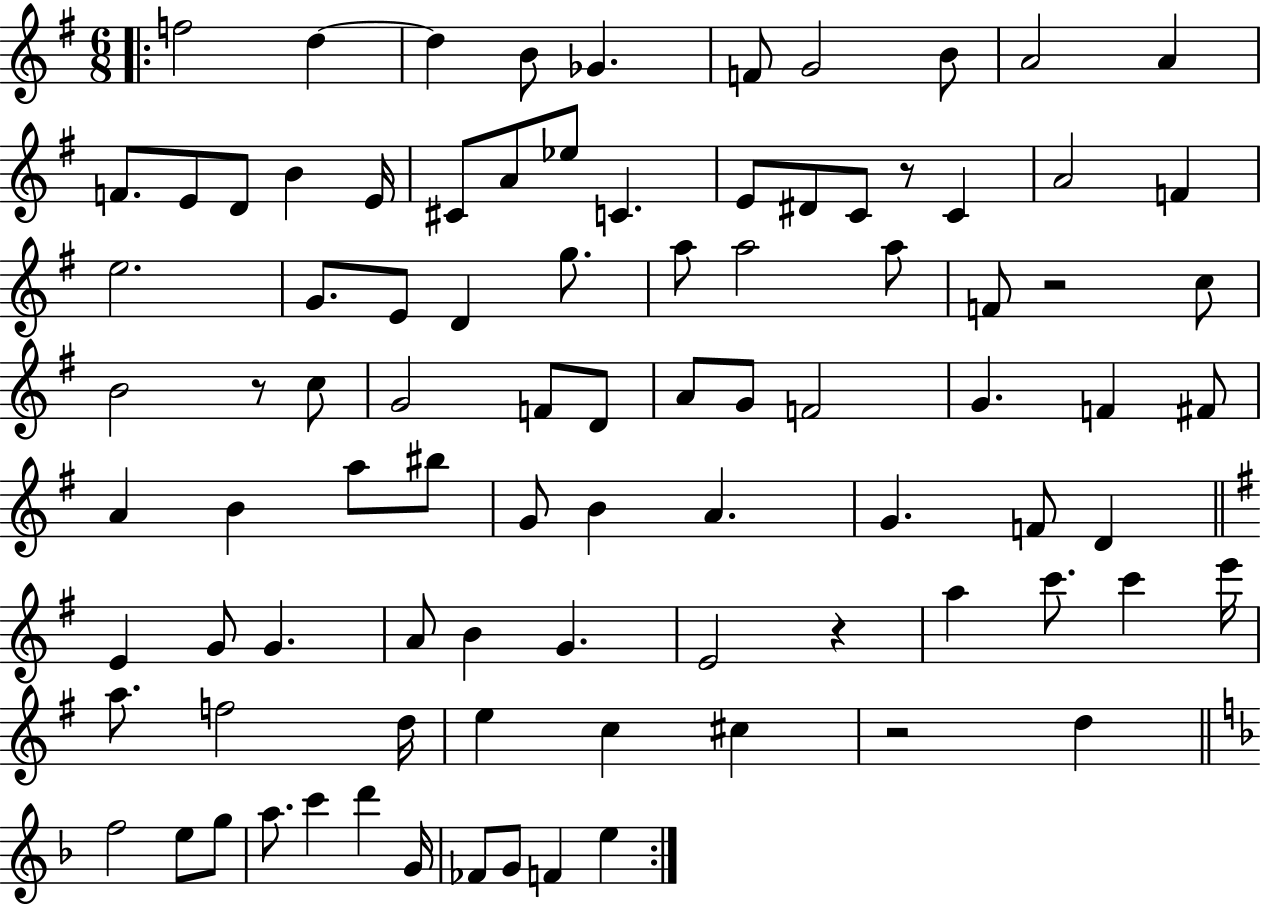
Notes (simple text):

F5/h D5/q D5/q B4/e Gb4/q. F4/e G4/h B4/e A4/h A4/q F4/e. E4/e D4/e B4/q E4/s C#4/e A4/e Eb5/e C4/q. E4/e D#4/e C4/e R/e C4/q A4/h F4/q E5/h. G4/e. E4/e D4/q G5/e. A5/e A5/h A5/e F4/e R/h C5/e B4/h R/e C5/e G4/h F4/e D4/e A4/e G4/e F4/h G4/q. F4/q F#4/e A4/q B4/q A5/e B#5/e G4/e B4/q A4/q. G4/q. F4/e D4/q E4/q G4/e G4/q. A4/e B4/q G4/q. E4/h R/q A5/q C6/e. C6/q E6/s A5/e. F5/h D5/s E5/q C5/q C#5/q R/h D5/q F5/h E5/e G5/e A5/e. C6/q D6/q G4/s Fb4/e G4/e F4/q E5/q